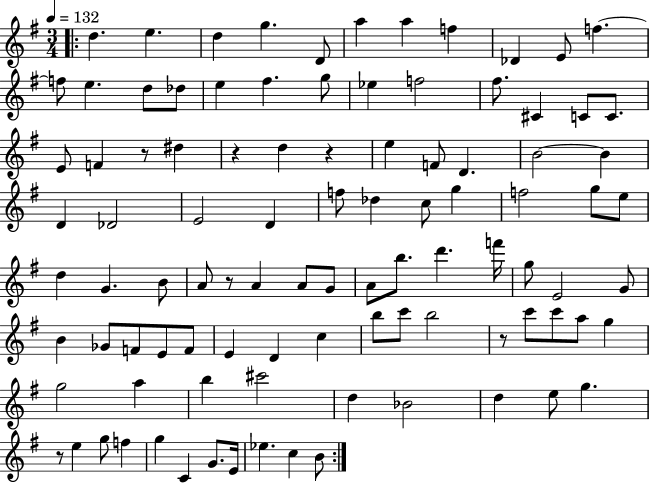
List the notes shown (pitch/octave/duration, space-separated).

D5/q. E5/q. D5/q G5/q. D4/e A5/q A5/q F5/q Db4/q E4/e F5/q. F5/e E5/q. D5/e Db5/e E5/q F#5/q. G5/e Eb5/q F5/h F#5/e. C#4/q C4/e C4/e. E4/e F4/q R/e D#5/q R/q D5/q R/q E5/q F4/e D4/q. B4/h B4/q D4/q Db4/h E4/h D4/q F5/e Db5/q C5/e G5/q F5/h G5/e E5/e D5/q G4/q. B4/e A4/e R/e A4/q A4/e G4/e A4/e B5/e. D6/q. F6/s G5/e E4/h G4/e B4/q Gb4/e F4/e E4/e F4/e E4/q D4/q C5/q B5/e C6/e B5/h R/e C6/e C6/e A5/e G5/q G5/h A5/q B5/q C#6/h D5/q Bb4/h D5/q E5/e G5/q. R/e E5/q G5/e F5/q G5/q C4/q G4/e. E4/s Eb5/q. C5/q B4/e